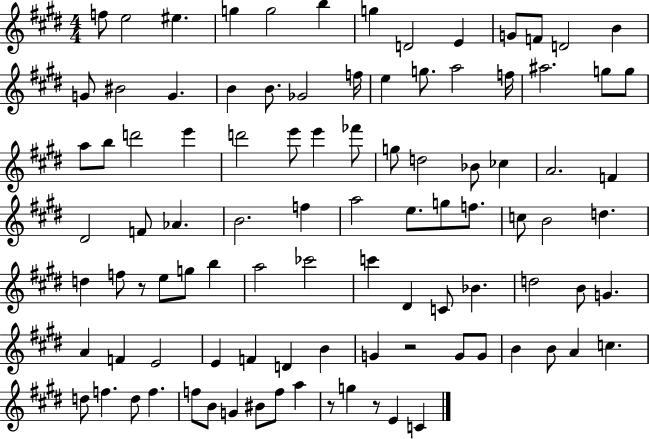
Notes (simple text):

F5/e E5/h E#5/q. G5/q G5/h B5/q G5/q D4/h E4/q G4/e F4/e D4/h B4/q G4/e B#4/h G4/q. B4/q B4/e. Gb4/h F5/s E5/q G5/e. A5/h F5/s A#5/h. G5/e G5/e A5/e B5/e D6/h E6/q D6/h E6/e E6/q Fb6/e G5/e D5/h Bb4/e Cb5/q A4/h. F4/q D#4/h F4/e Ab4/q. B4/h. F5/q A5/h E5/e. G5/e F5/e. C5/e B4/h D5/q. D5/q F5/e R/e E5/e G5/e B5/q A5/h Cb6/h C6/q D#4/q C4/e Bb4/q. D5/h B4/e G4/q. A4/q F4/q E4/h E4/q F4/q D4/q B4/q G4/q R/h G4/e G4/e B4/q B4/e A4/q C5/q. D5/e F5/q. D5/e F5/q. F5/e B4/e G4/q B#4/e F5/e A5/q R/e G5/q R/e E4/q C4/q